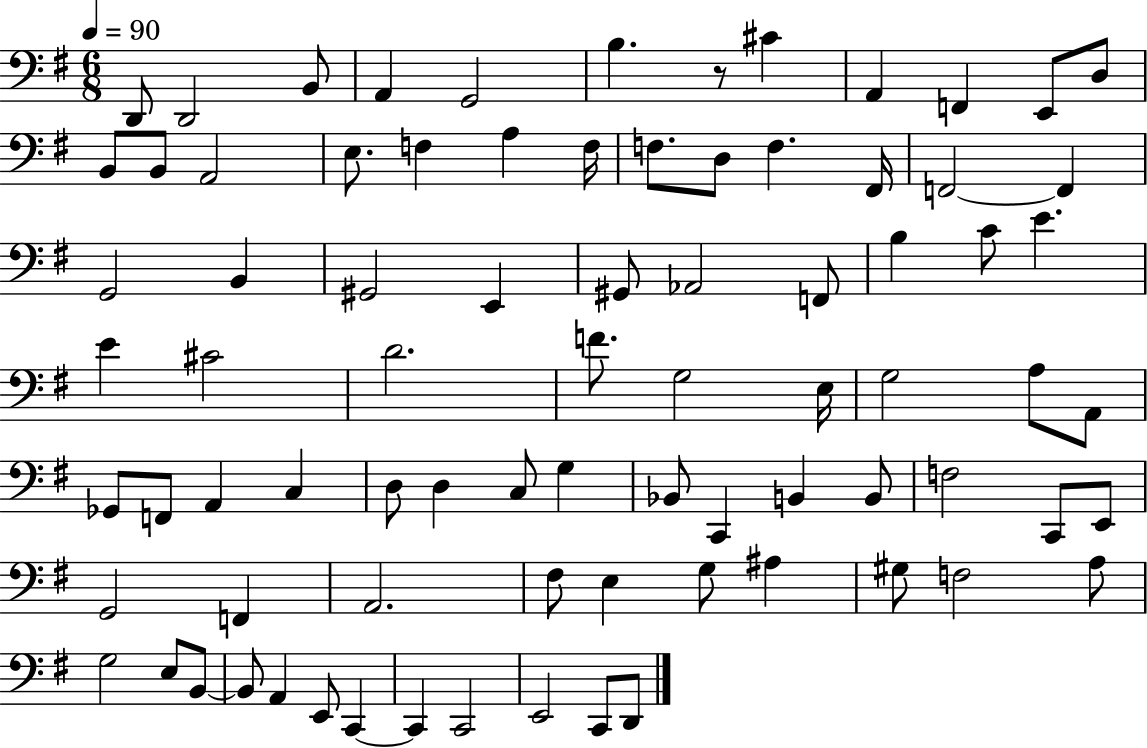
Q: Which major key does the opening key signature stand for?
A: G major